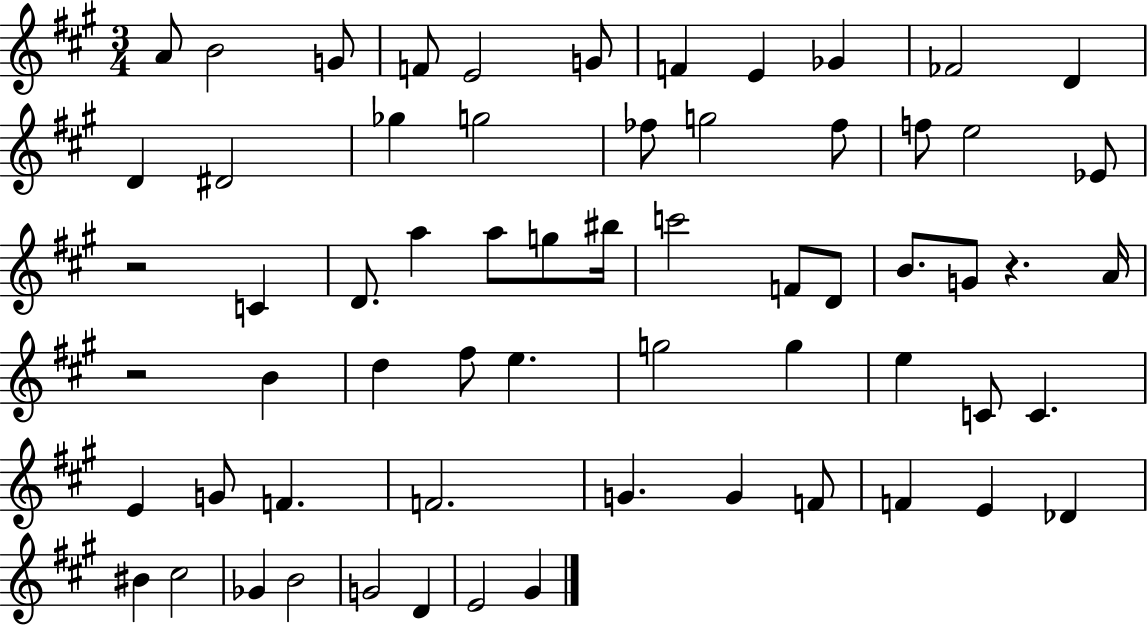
X:1
T:
M:3/4
L:1/8
K:A
A B4 =G | =F E4 =G | =F2 E2 _G2 | _F4 D2 |
D2 ^D4 | _g2 =g4 | _f =g4 _f | =f e4 _E |
z4 =C2 | D3/2 a2 a =g ^b/2 | =c'4 =F D | B3/2 =G z3 A/2 |
z4 B2 | d2 f e3 | =g4 =g2 | e2 =C =C3 |
E2 =G =F3 | =F6 | =G3 =G2 =F | =F2 E2 _D2 |
^B2 c4 | _G2 B4 | =G4 D2 | E4 G2 |]